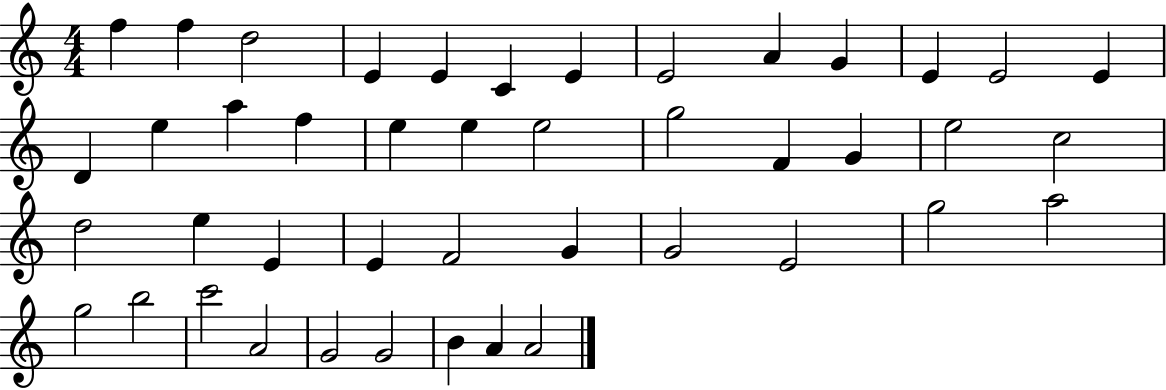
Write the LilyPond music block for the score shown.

{
  \clef treble
  \numericTimeSignature
  \time 4/4
  \key c \major
  f''4 f''4 d''2 | e'4 e'4 c'4 e'4 | e'2 a'4 g'4 | e'4 e'2 e'4 | \break d'4 e''4 a''4 f''4 | e''4 e''4 e''2 | g''2 f'4 g'4 | e''2 c''2 | \break d''2 e''4 e'4 | e'4 f'2 g'4 | g'2 e'2 | g''2 a''2 | \break g''2 b''2 | c'''2 a'2 | g'2 g'2 | b'4 a'4 a'2 | \break \bar "|."
}